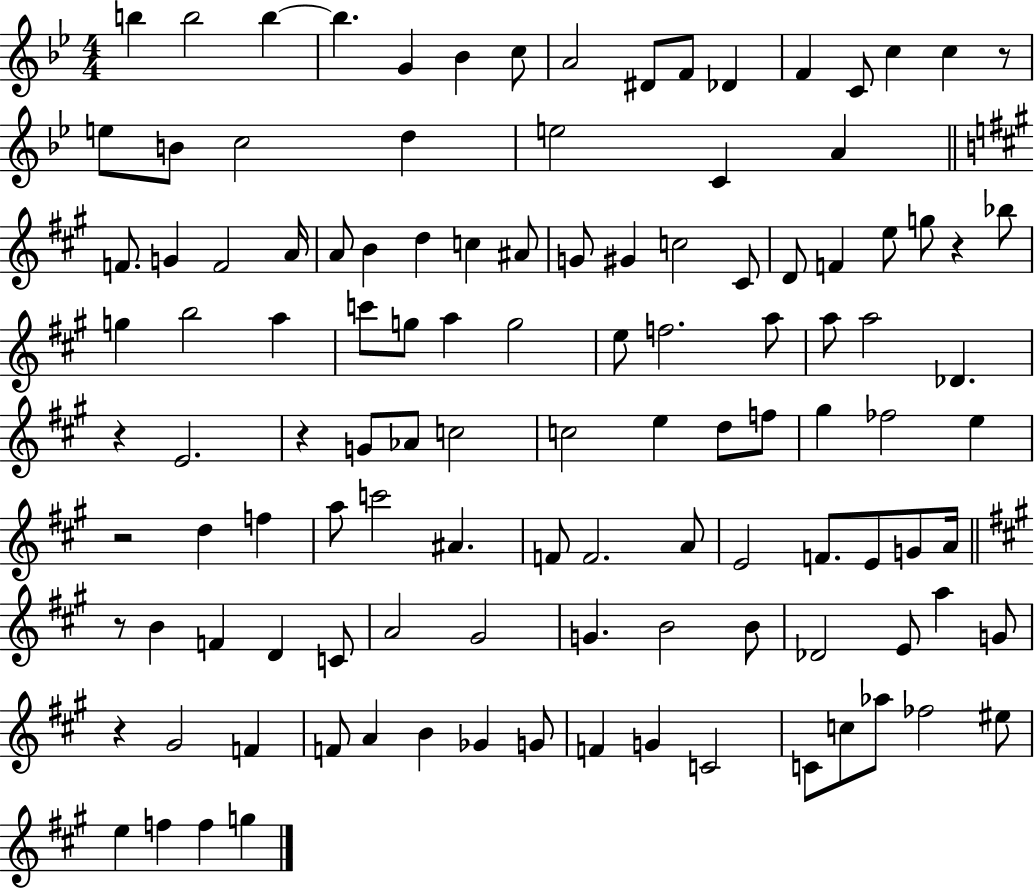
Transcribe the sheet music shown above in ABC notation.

X:1
T:
M:4/4
L:1/8
K:Bb
=b2 =b4 =b2- | =b3 G2 _B2 c | A4 ^D F _D2 | F2 C c2 c2 z |
=e =B c4 d2 | =e4 C2 A2 ||
K:A
=F3/2 =G2 =F4 A/2 | A B2 d2 =c2 ^A | =G ^G2 =c4 ^C | D =F2 e =g z2 _b |
=g2 b4 a2 | =c' =g a2 =g4 | e =f6 a | a a4 _D3 |
z2 E6 | z2 =G _A =c4 | =c4 e2 d =f | g2 _f4 e2 |
z4 d2 =f2 | a =c'4 ^A3 | =F =F6 A | E4 =F3/2 E =G A/2 ||
K:A
z B2 =F2 D2 =C | A4 G4 | =G3 B4 B | _D4 E a2 =G |
z2 G4 =F2 | =F A2 B2 _G2 =G | =F2 =G2 =C4 | =C =c _a _f4 ^e |
e2 =f2 =f2 =g2 |]